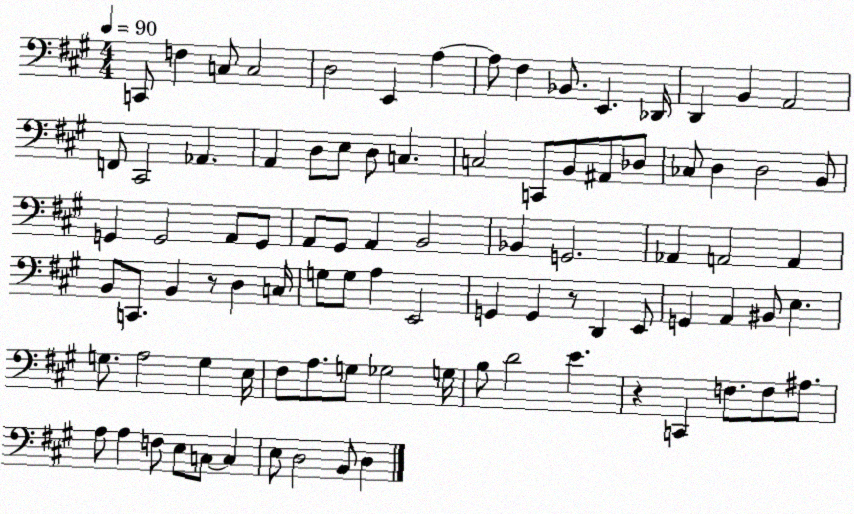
X:1
T:
M:4/4
L:1/8
Q:1/4=90
K:A clef=bass
=C,, =F,2 =C, =C,4 | D,4 E,,2 A,2- | A, F,2 _B,,3/2 E,,3 _D,,/2 | D,,2 B,,2 A,,4 |
=F,, C,,4 _A,,3 | A,,2 D, E, D, =C,3 | =C,4 =C,, B,, ^A,, _D, | _C, D,2 D,4 B,, |
=G,,2 =G,,4 A,, =G,, | A,, G,, A,,2 B,,4 | _B,,2 =G,,6 | _A,,2 =A,,4 =A,,2 |
B,, =C,,3/2 B,,2 z D,2 =C,/2 | =G, =G, A,2 E,,4 | =G,,2 =G,,2 z D,,2 E,, | =G,,2 A,,2 ^B,, E,3 |
=G,3/2 A,4 =G,2 E,/2 | F, A,3/2 =G, _G,4 =G,/2 | B, D4 E3 | z2 =C,,2 =F,3/2 =F, ^A,3/2 |
A, A,2 =F, E, =C,- =C,2 | E, D,4 B,, D,2 |]